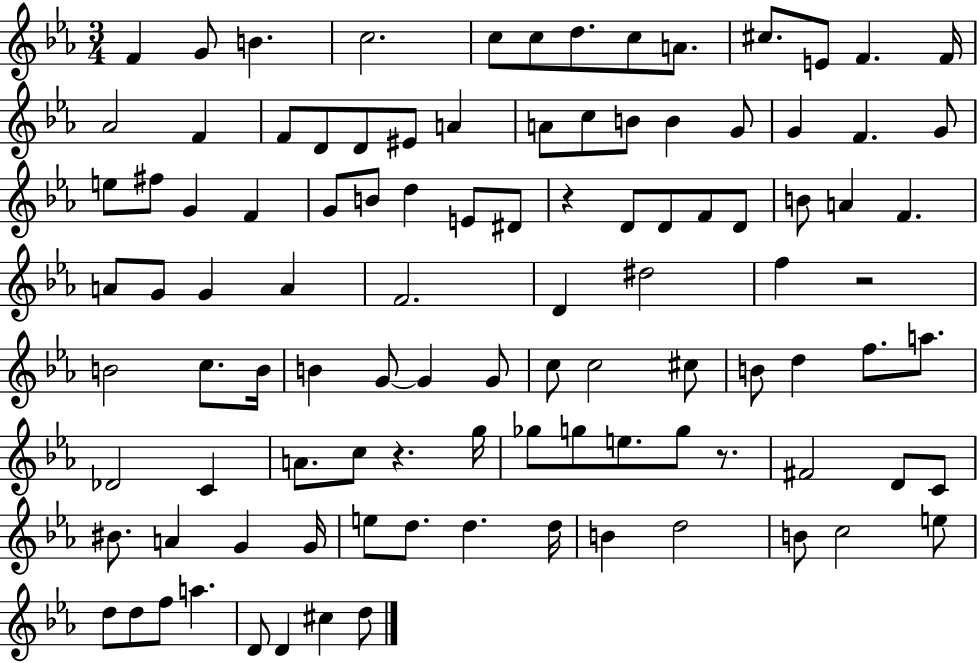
F4/q G4/e B4/q. C5/h. C5/e C5/e D5/e. C5/e A4/e. C#5/e. E4/e F4/q. F4/s Ab4/h F4/q F4/e D4/e D4/e E#4/e A4/q A4/e C5/e B4/e B4/q G4/e G4/q F4/q. G4/e E5/e F#5/e G4/q F4/q G4/e B4/e D5/q E4/e D#4/e R/q D4/e D4/e F4/e D4/e B4/e A4/q F4/q. A4/e G4/e G4/q A4/q F4/h. D4/q D#5/h F5/q R/h B4/h C5/e. B4/s B4/q G4/e G4/q G4/e C5/e C5/h C#5/e B4/e D5/q F5/e. A5/e. Db4/h C4/q A4/e. C5/e R/q. G5/s Gb5/e G5/e E5/e. G5/e R/e. F#4/h D4/e C4/e B#4/e. A4/q G4/q G4/s E5/e D5/e. D5/q. D5/s B4/q D5/h B4/e C5/h E5/e D5/e D5/e F5/e A5/q. D4/e D4/q C#5/q D5/e